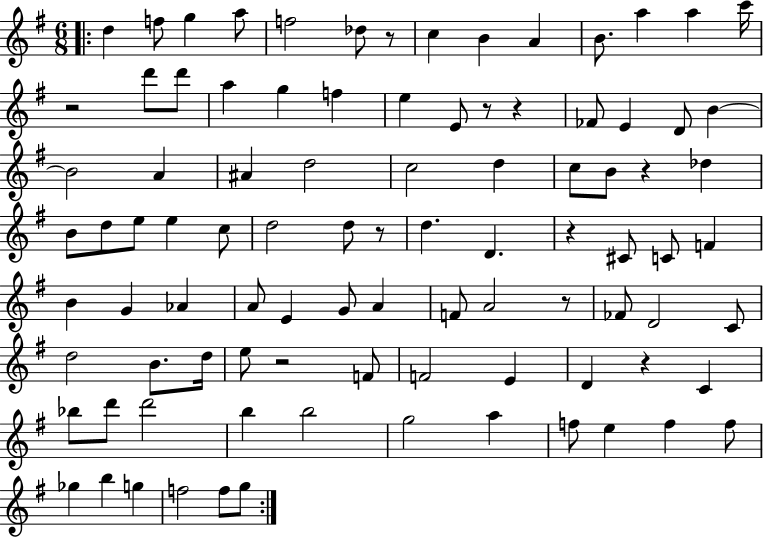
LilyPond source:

{
  \clef treble
  \numericTimeSignature
  \time 6/8
  \key g \major
  \repeat volta 2 { \bar ".|:" d''4 f''8 g''4 a''8 | f''2 des''8 r8 | c''4 b'4 a'4 | b'8. a''4 a''4 c'''16 | \break r2 d'''8 d'''8 | a''4 g''4 f''4 | e''4 e'8 r8 r4 | fes'8 e'4 d'8 b'4~ | \break b'2 a'4 | ais'4 d''2 | c''2 d''4 | c''8 b'8 r4 des''4 | \break b'8 d''8 e''8 e''4 c''8 | d''2 d''8 r8 | d''4. d'4. | r4 cis'8 c'8 f'4 | \break b'4 g'4 aes'4 | a'8 e'4 g'8 a'4 | f'8 a'2 r8 | fes'8 d'2 c'8 | \break d''2 b'8. d''16 | e''8 r2 f'8 | f'2 e'4 | d'4 r4 c'4 | \break bes''8 d'''8 d'''2 | b''4 b''2 | g''2 a''4 | f''8 e''4 f''4 f''8 | \break ges''4 b''4 g''4 | f''2 f''8 g''8 | }
}